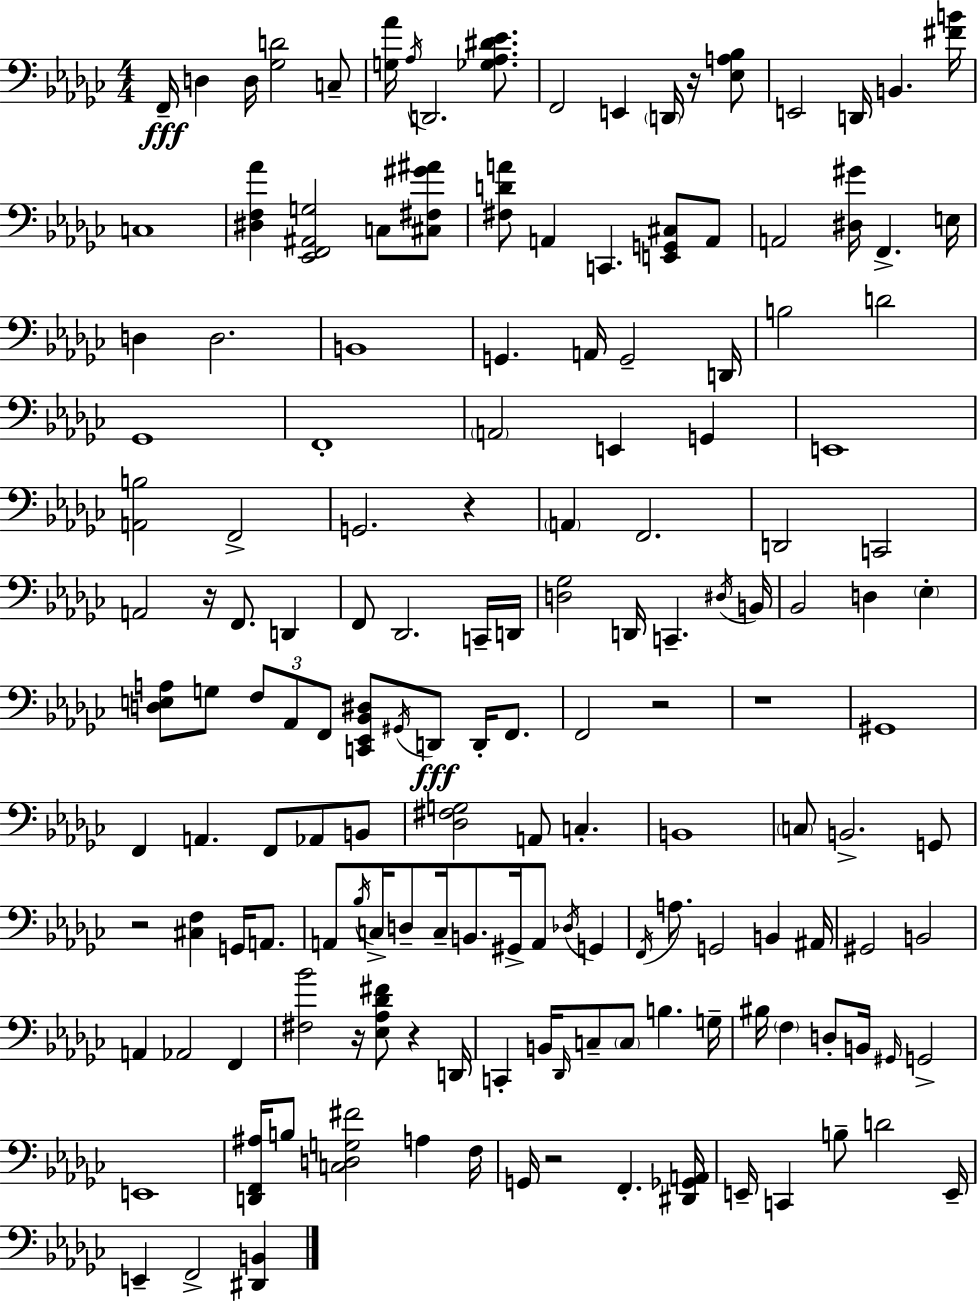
F2/s D3/q D3/s [Gb3,D4]/h C3/e [G3,Ab4]/s {Ab3/s} D2/h. [Gb3,Ab3,D#4,Eb4]/e. F2/h E2/q D2/s R/s [Eb3,A3,Bb3]/e E2/h D2/s B2/q. [F#4,B4]/s C3/w [D#3,F3,Ab4]/q [Eb2,F2,A#2,G3]/h C3/e [C#3,F#3,G#4,A#4]/e [F#3,D4,A4]/e A2/q C2/q. [E2,G2,C#3]/e A2/e A2/h [D#3,G#4]/s F2/q. E3/s D3/q D3/h. B2/w G2/q. A2/s G2/h D2/s B3/h D4/h Gb2/w F2/w A2/h E2/q G2/q E2/w [A2,B3]/h F2/h G2/h. R/q A2/q F2/h. D2/h C2/h A2/h R/s F2/e. D2/q F2/e Db2/h. C2/s D2/s [D3,Gb3]/h D2/s C2/q. {D#3/s} B2/s Bb2/h D3/q Eb3/q [D3,E3,A3]/e G3/e 3(F3/e Ab2/e F2/e) [C2,Eb2,Bb2,D#3]/e {G#2/s} D2/e D2/s F2/e. F2/h R/h R/w G#2/w F2/q A2/q. F2/e Ab2/e B2/e [Db3,F#3,G3]/h A2/e C3/q. B2/w C3/e B2/h. G2/e R/h [C#3,F3]/q G2/s A2/e. A2/e {Bb3/s} C3/s D3/e C3/s B2/e. G#2/s A2/e {Db3/s} G2/q {F2/s} A3/e. G2/h B2/q A#2/s G#2/h B2/h A2/q Ab2/h F2/q [F#3,Bb4]/h R/s [Eb3,Ab3,Db4,F#4]/e R/q D2/s C2/q B2/s {Db2/s} C3/e C3/e B3/q. G3/s B#3/s F3/q D3/e B2/s {G#2/s} G2/h E2/w [D2,F2,A#3]/s B3/e [C3,D3,G3,F#4]/h A3/q F3/s G2/s R/h F2/q. [D#2,Gb2,A2]/s E2/s C2/q B3/e D4/h E2/s E2/q F2/h [D#2,B2]/q